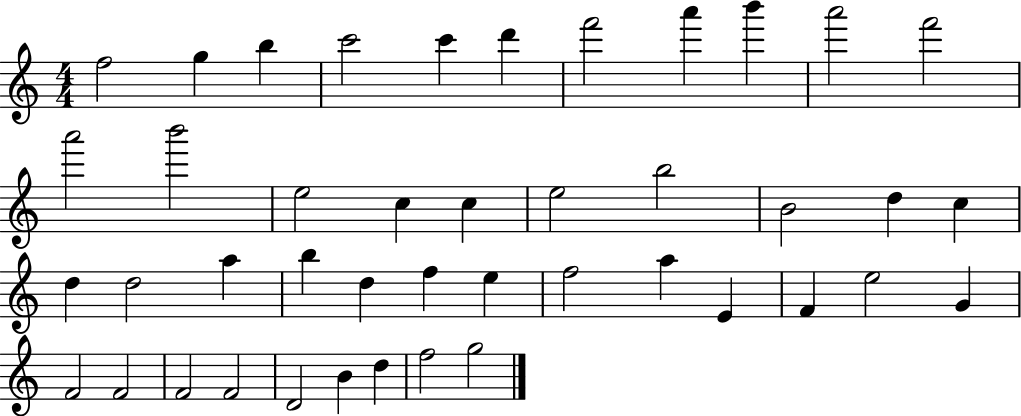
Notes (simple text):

F5/h G5/q B5/q C6/h C6/q D6/q F6/h A6/q B6/q A6/h F6/h A6/h B6/h E5/h C5/q C5/q E5/h B5/h B4/h D5/q C5/q D5/q D5/h A5/q B5/q D5/q F5/q E5/q F5/h A5/q E4/q F4/q E5/h G4/q F4/h F4/h F4/h F4/h D4/h B4/q D5/q F5/h G5/h